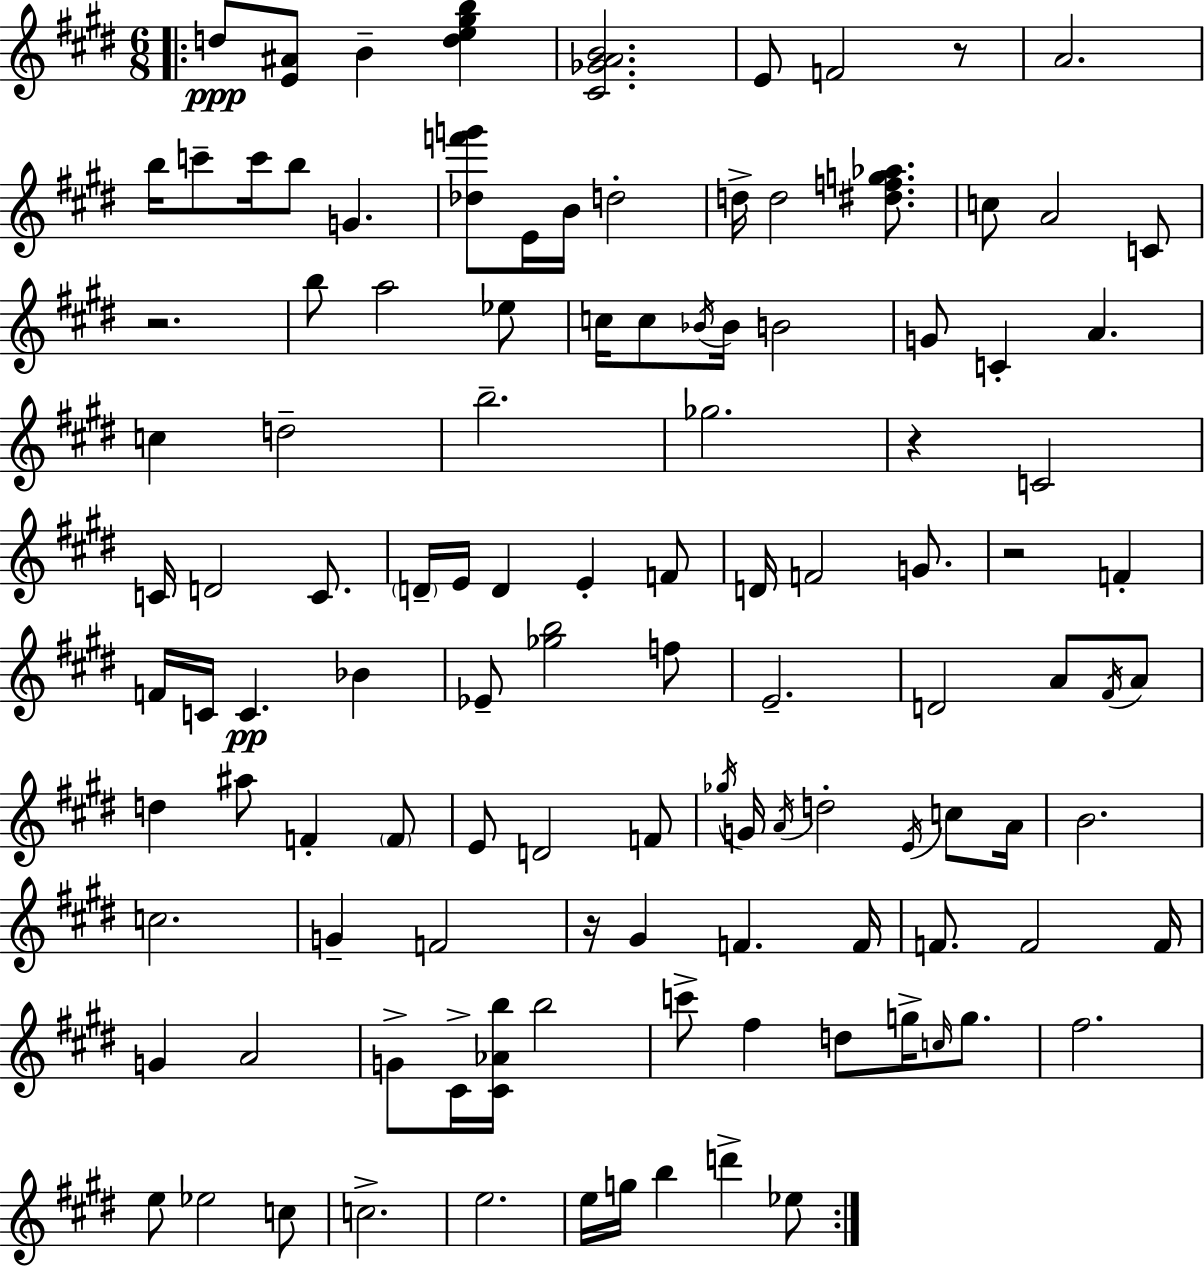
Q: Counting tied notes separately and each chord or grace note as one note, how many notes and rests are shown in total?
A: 115